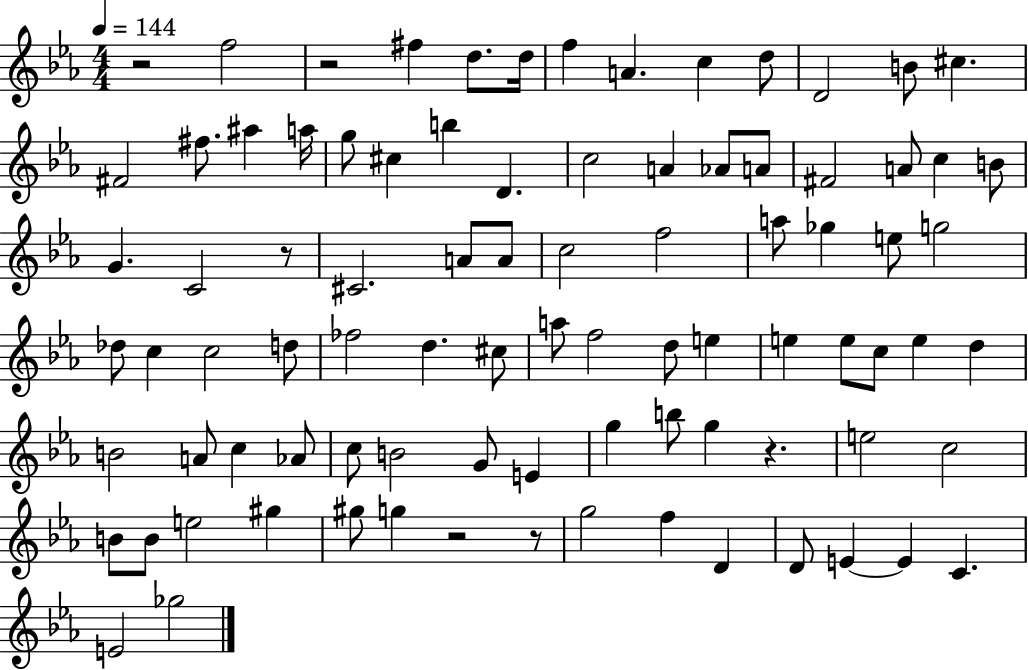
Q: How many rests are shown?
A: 6